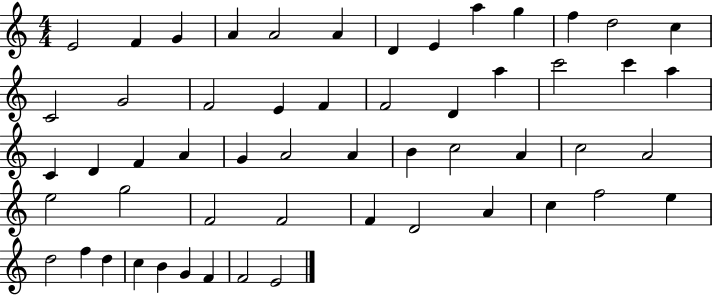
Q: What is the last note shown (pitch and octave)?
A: E4